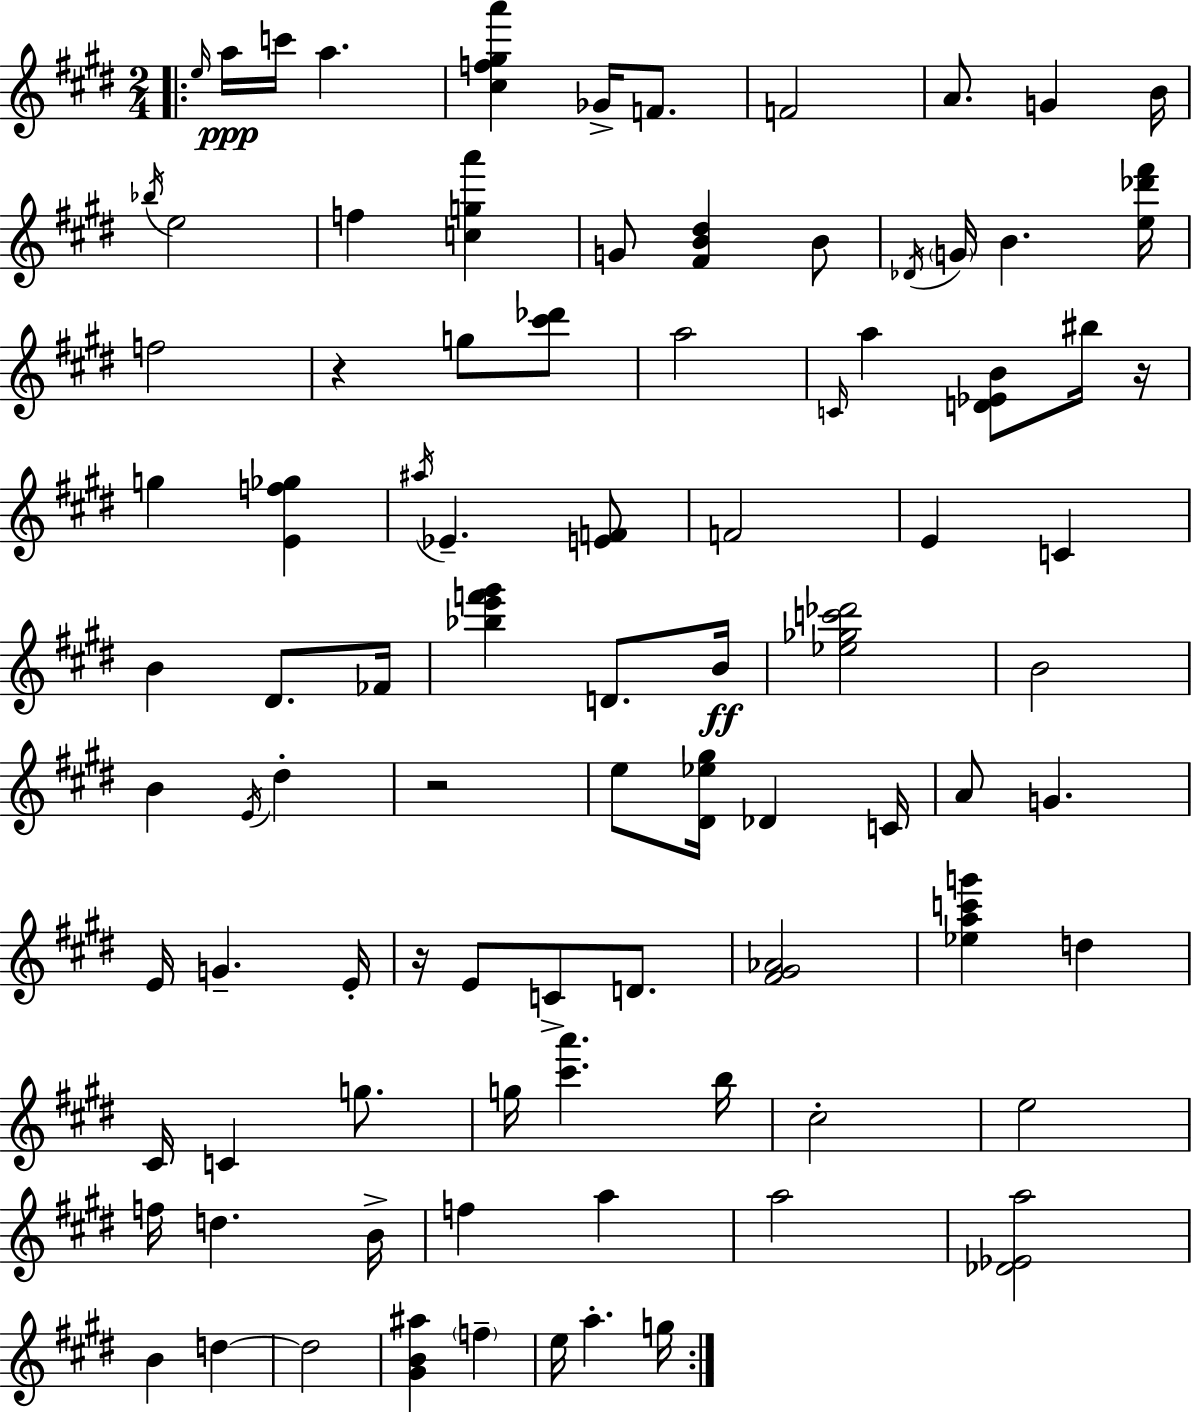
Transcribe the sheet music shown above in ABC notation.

X:1
T:
M:2/4
L:1/8
K:E
|: {e/2} !ppp!a/2 =c'/2 a3 | [c=fga']2 !accent!_G/2 =F3/2 | =F4 | A3/2 =G2 B/2 |
{/_b/2} e4 | =f2 [=c=ga']2 | =G [FBd]2 B | {/_D/2} =G/2 B3 [e_d'f']/2 |
=f4 | z2 =g [c'_d'] | a4 | {=C/2} a2 [=D_EB] ^b/2 z/2 |
=g2 [E=f_g]2 | {/^a/2} !tenuto!_E3 [=E=F] | =F4 | E2 =C2 |
B2 D3/2 _F/2 | [_be'=f'g']2 =D3/2 !ff!=B/2 | [_e_g=c'_d']4 | B4 |
B2 {/E/2} .d2 | z4 | e [D_eg]/2 _D2 =C/2 | A =G3 |
E/2 !tenuto!=G3 .E/2 | z/2 E !accent!=C =D3/2 | [FG_A]4 | [_ea=c'=g']2 =d2 |
C/2 =C2 =g3/2 | =g/2 [c'a']3 b/2 | .c4 | e4 |
=f/2 =d3 !accent!B/2 | =f2 a2 | a4 | [_D_Ea]4 |
B2 =d2- | =d4 | [GB^a]2 !tenuto!=f2 | e/2 .a3 =g/2 :|